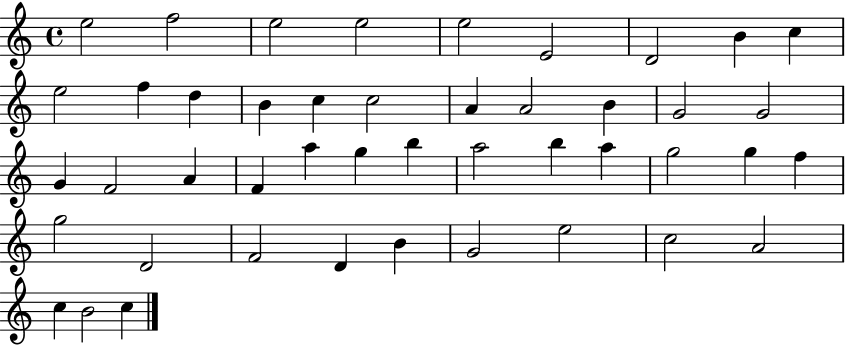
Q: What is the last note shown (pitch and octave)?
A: C5